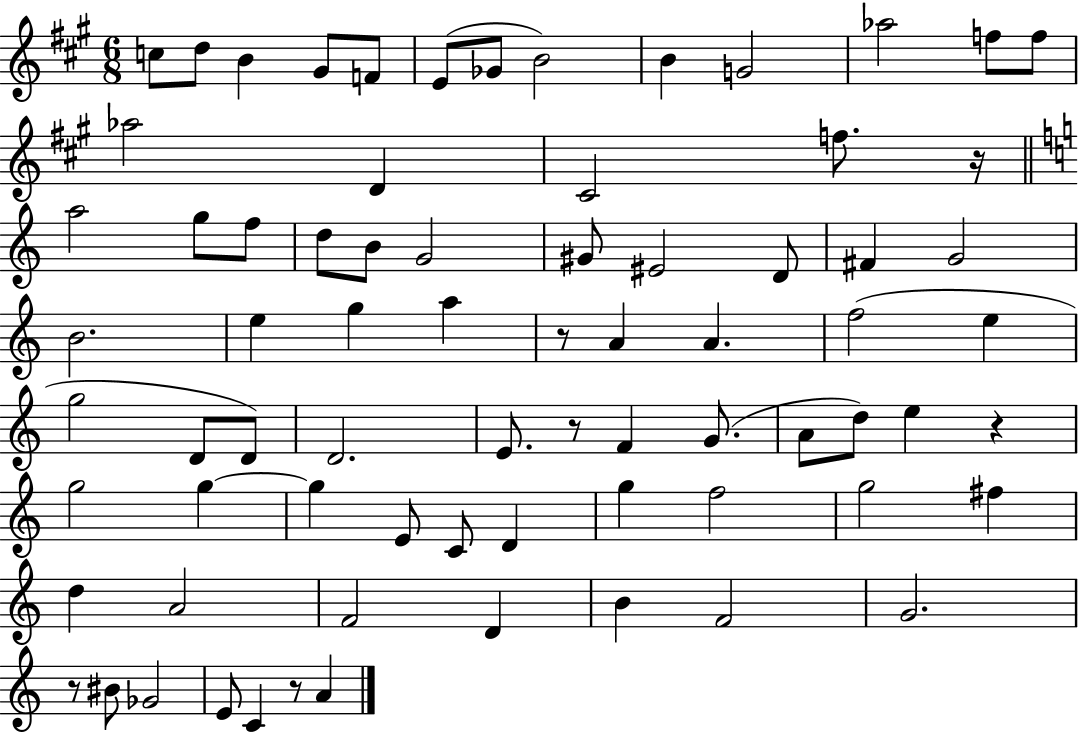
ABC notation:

X:1
T:
M:6/8
L:1/8
K:A
=c d B2 G =F | (E _G B4) | B2 =G4 | _a4 =f =f |
_a4 D2 | C4 =f3/2 z/2 ||
K:C
a4 g f | d B G4 | ^G ^E4 D | ^F2 G4 |
B6 | e2 g2 a2 | z A2 A3 | (f4 e2 |
g4 D D) | D6 | E3/2 z F2 (G3/2 | A d) e2 z2 |
g4 g2- | g2 E C D2 | g2 f4 | g4 ^f2 |
d2 A4 | F4 D2 | B2 F4 | G6 |
z ^B _G4 | E C2 z A2 |]